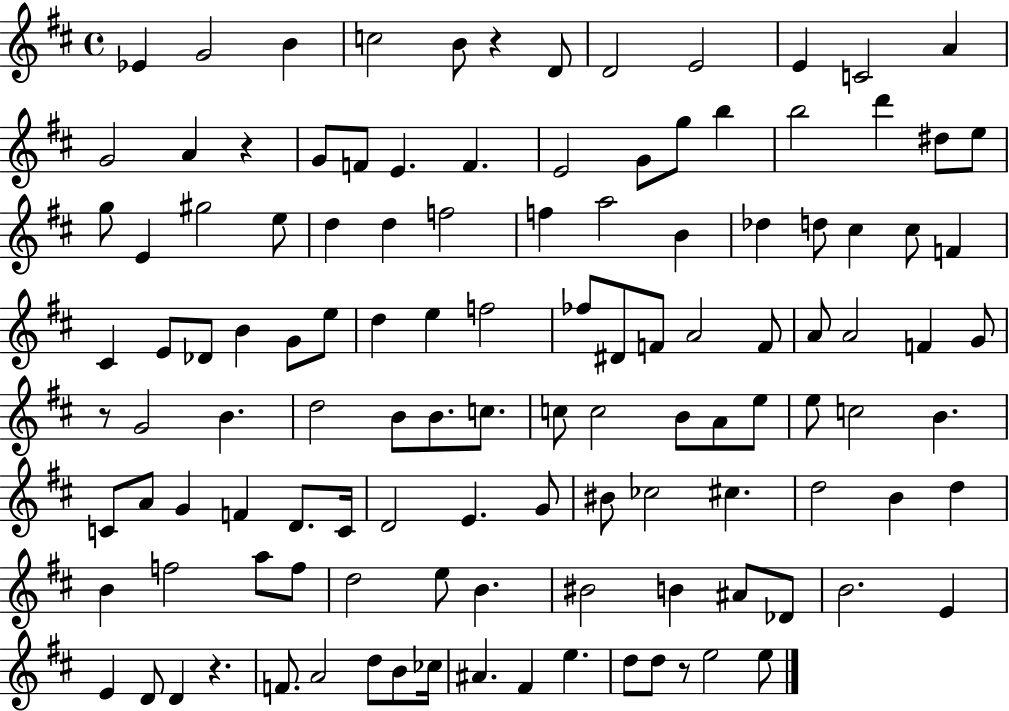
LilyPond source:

{
  \clef treble
  \time 4/4
  \defaultTimeSignature
  \key d \major
  ees'4 g'2 b'4 | c''2 b'8 r4 d'8 | d'2 e'2 | e'4 c'2 a'4 | \break g'2 a'4 r4 | g'8 f'8 e'4. f'4. | e'2 g'8 g''8 b''4 | b''2 d'''4 dis''8 e''8 | \break g''8 e'4 gis''2 e''8 | d''4 d''4 f''2 | f''4 a''2 b'4 | des''4 d''8 cis''4 cis''8 f'4 | \break cis'4 e'8 des'8 b'4 g'8 e''8 | d''4 e''4 f''2 | fes''8 dis'8 f'8 a'2 f'8 | a'8 a'2 f'4 g'8 | \break r8 g'2 b'4. | d''2 b'8 b'8. c''8. | c''8 c''2 b'8 a'8 e''8 | e''8 c''2 b'4. | \break c'8 a'8 g'4 f'4 d'8. c'16 | d'2 e'4. g'8 | bis'8 ces''2 cis''4. | d''2 b'4 d''4 | \break b'4 f''2 a''8 f''8 | d''2 e''8 b'4. | bis'2 b'4 ais'8 des'8 | b'2. e'4 | \break e'4 d'8 d'4 r4. | f'8. a'2 d''8 b'8 ces''16 | ais'4. fis'4 e''4. | d''8 d''8 r8 e''2 e''8 | \break \bar "|."
}